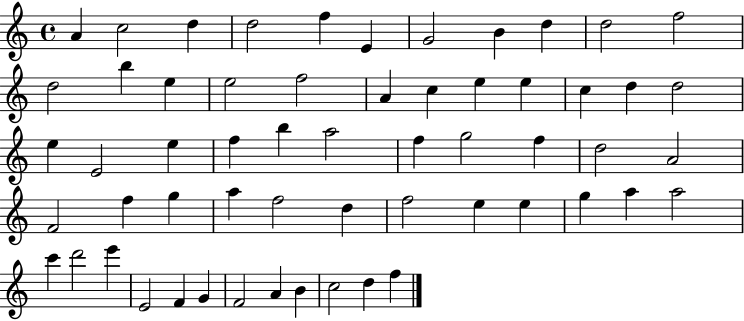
A4/q C5/h D5/q D5/h F5/q E4/q G4/h B4/q D5/q D5/h F5/h D5/h B5/q E5/q E5/h F5/h A4/q C5/q E5/q E5/q C5/q D5/q D5/h E5/q E4/h E5/q F5/q B5/q A5/h F5/q G5/h F5/q D5/h A4/h F4/h F5/q G5/q A5/q F5/h D5/q F5/h E5/q E5/q G5/q A5/q A5/h C6/q D6/h E6/q E4/h F4/q G4/q F4/h A4/q B4/q C5/h D5/q F5/q